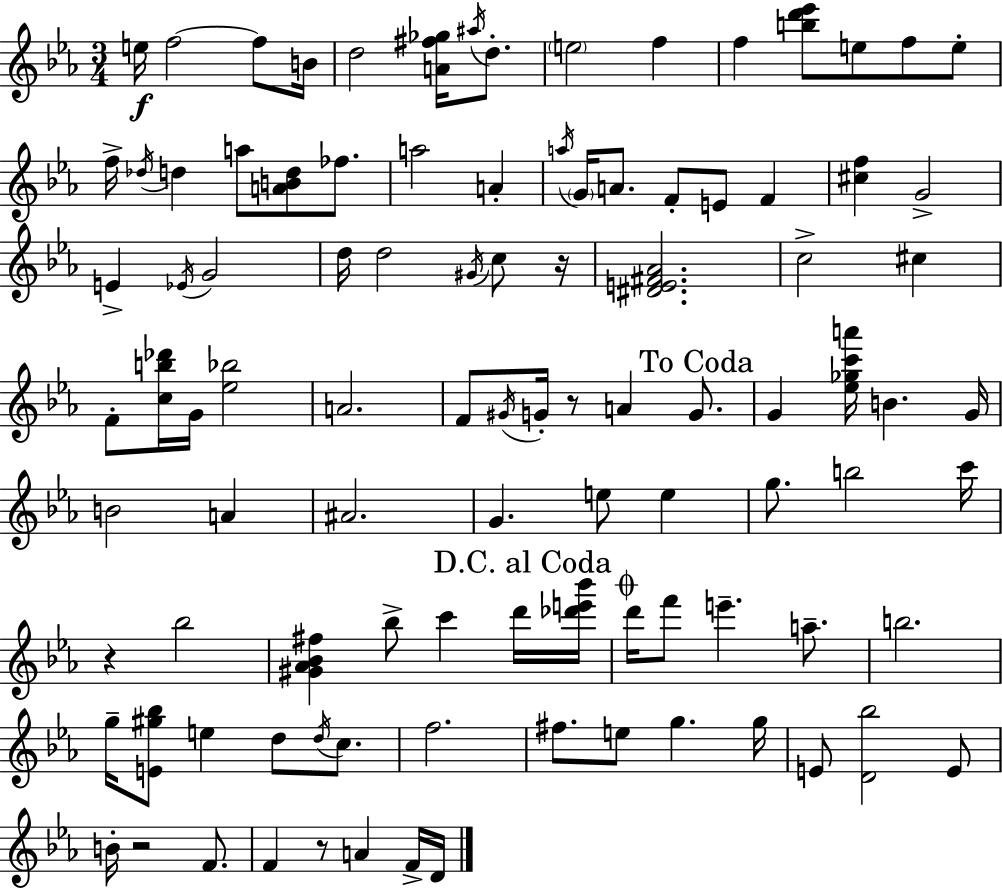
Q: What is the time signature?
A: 3/4